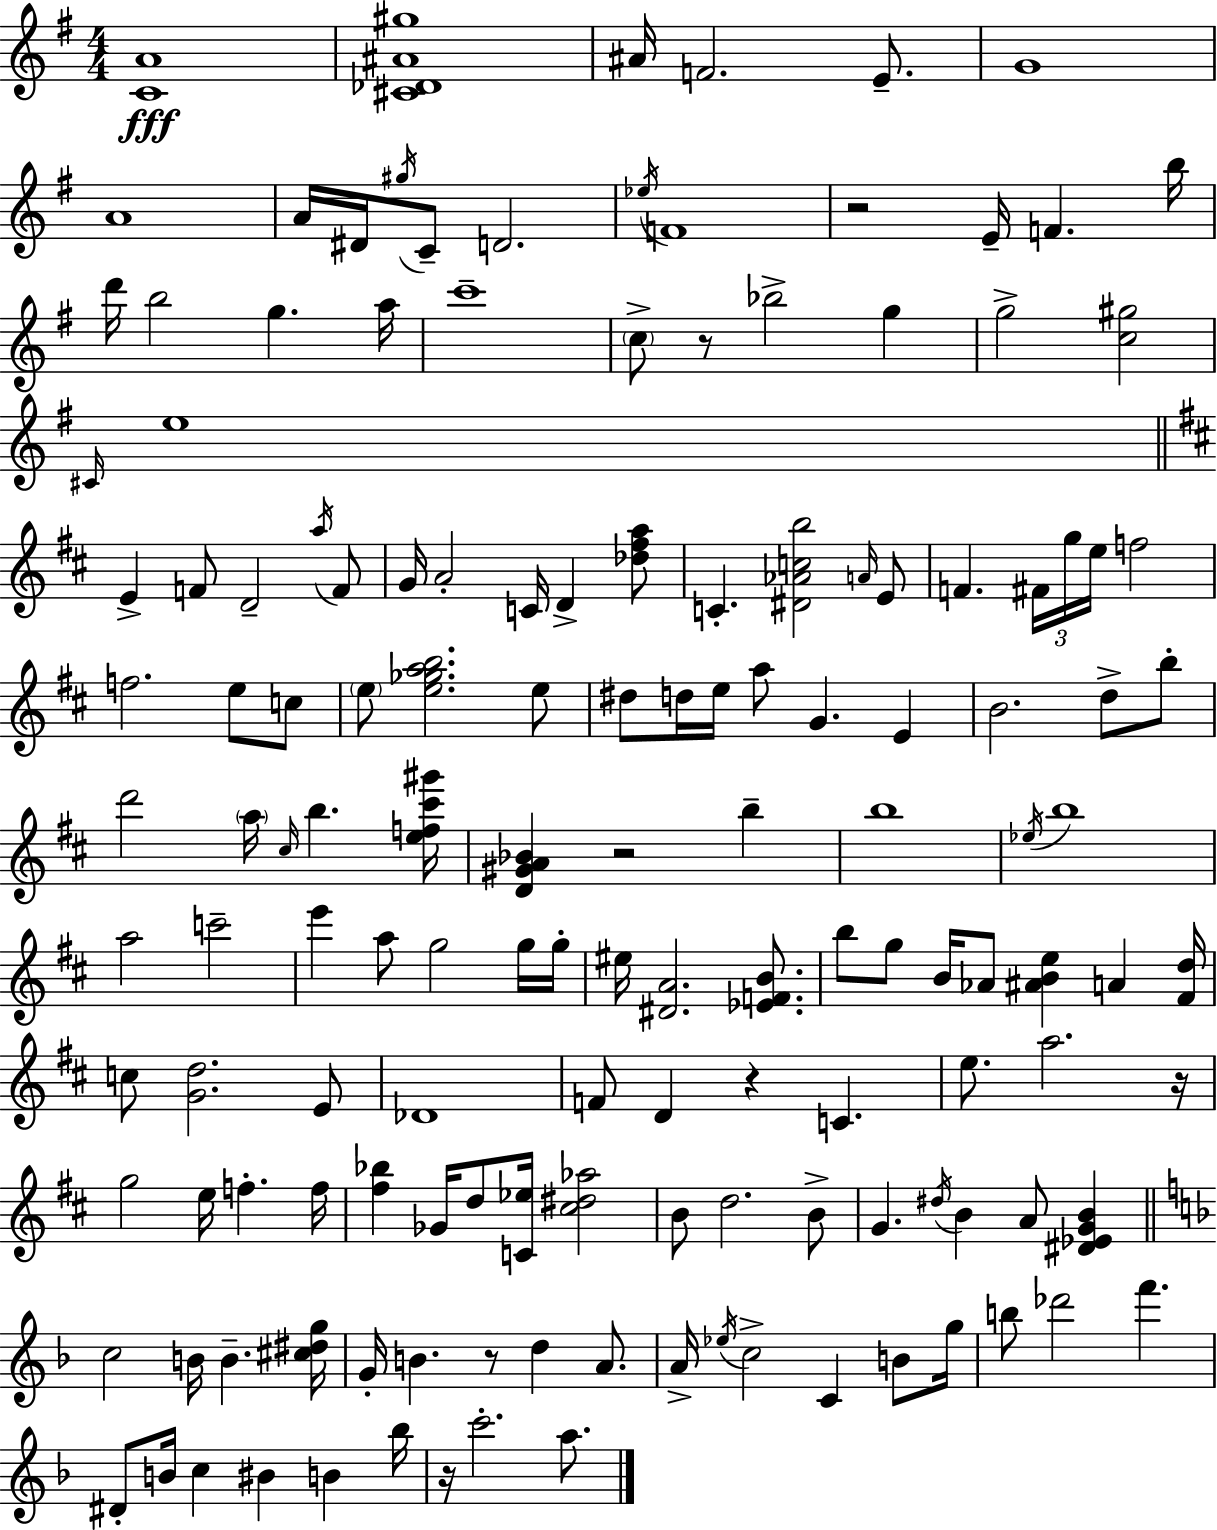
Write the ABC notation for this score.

X:1
T:
M:4/4
L:1/8
K:G
!fff![CA]8 | [^C_D^A^g]8 | ^A/2 =F6 !tenuto!E3/2 | G8 |
A8 | A/2 ^D/2 {/^g/2} !tenuto!C =D6 | {/_e/2} =F8 | z4 !tenuto!E/2 =F3 b/2 |
d'/2 b4 g3 a/2 | !tenuto!c'8 | !accent!c z !accent!_b4 g2 | !accent!g4 [c^g]4 |
{^C/2} e8 ||
K:Bm
!accent!E2 =F !tenuto!D4 {/a/2} =F | G/2 .A4 =C/2 !accent!D2 [_dfa] | .=C3 [^D_A=cb]4 {=A/2} E | =F3 (3^F/2 g/2 e/2 =f4 |
=f6 e =c | e [e_gab]6 e | ^d =d/2 e/2 a G3 E2 | B6 !accent!d .b |
d'4 a/2 {c/2} b3 [e=fc'^g']/2 | [D^GA_B]2 z4 !tenuto!=b2 | b8 | {/_e/2} b8 |
a4 !tenuto!=c'4 | e'2 a g4 g/2 .g/2 | ^e/2 [^DA]6 [_E=FB]3/2 | b g B/2 _A [^ABe]2 =A2 [Fd]/2 |
=c [Gd]6 E | _D8 | =F D2 z2 =C3 | e3/2 a6 z/2 |
g4 e/2 .=f3 =f/2 | [f_b]2 _G/2 d [=C_e]/2 [^c^d_a]4 | B d6 !accent!B | G3 {/^d/2} B2 A [^D_EGB]2 ||
K:Dm
c4 =B/2 !tenuto!=B3 [^c^dg]/2 | .G/2 =B3 z d2 A3/2 | !accent!A/2 {/_e/2} !accent!c4 C2 =B g/2 | =b _d'4 f'3 |
.^D =B/2 c2 ^B2 =B2 _b/2 | z/2 .c'6 a3/2 |]